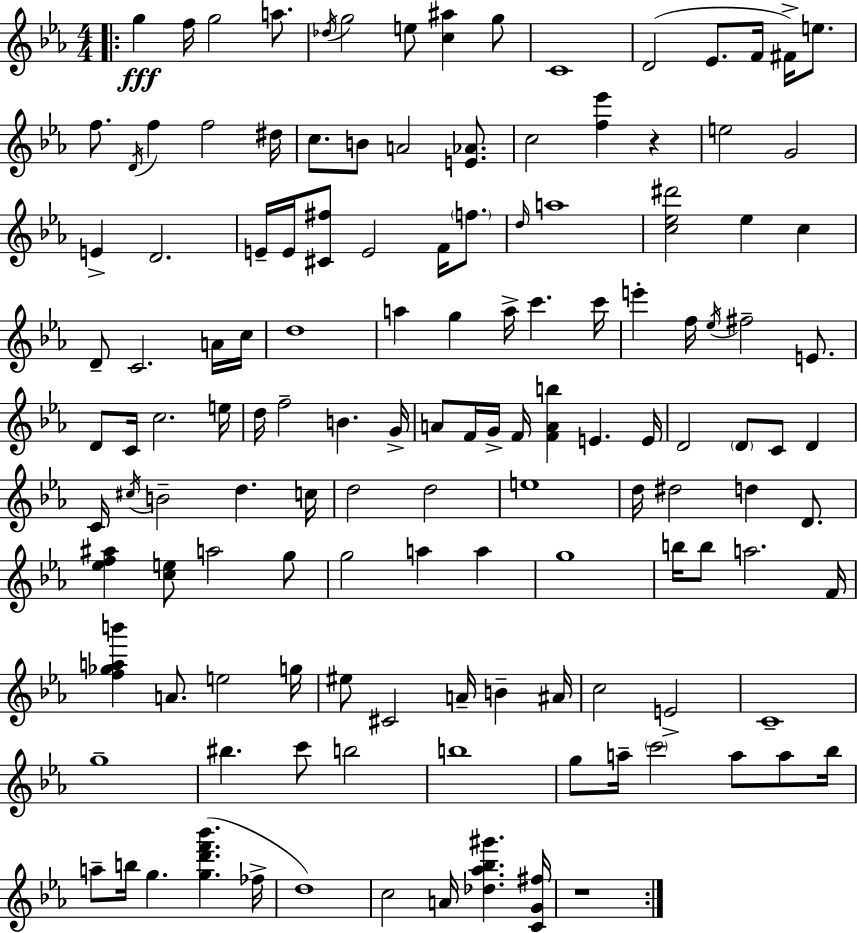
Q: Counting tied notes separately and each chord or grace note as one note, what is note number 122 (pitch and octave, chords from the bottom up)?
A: Bb5